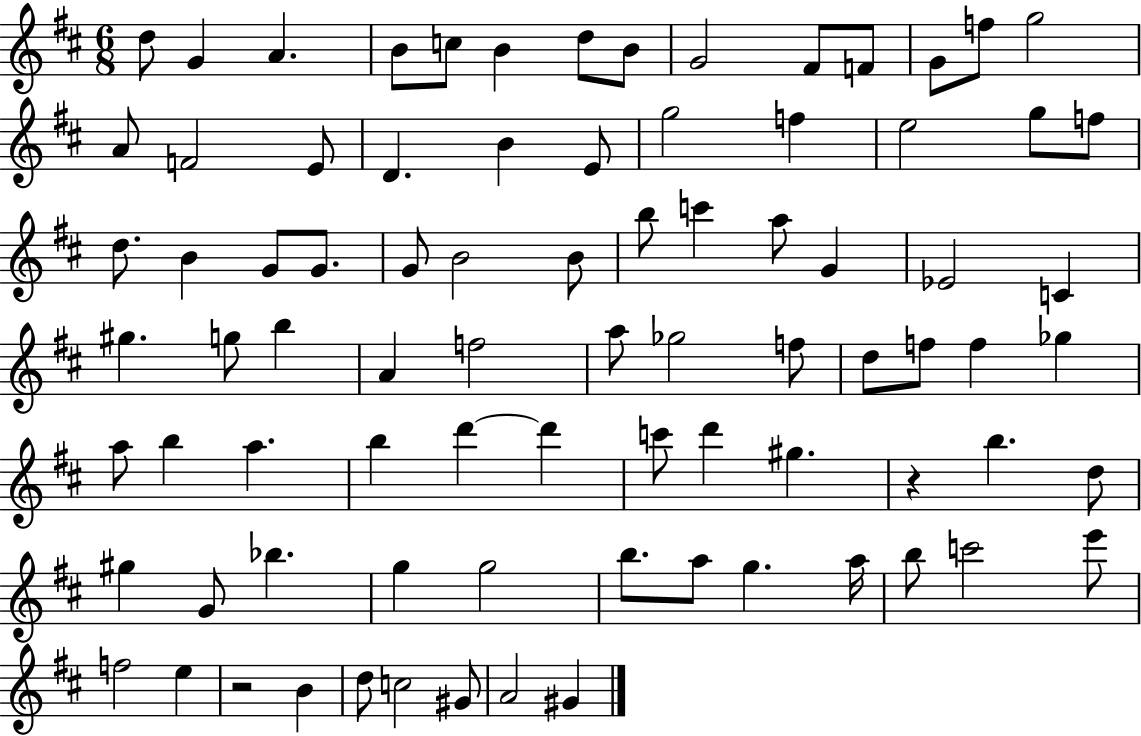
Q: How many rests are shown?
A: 2